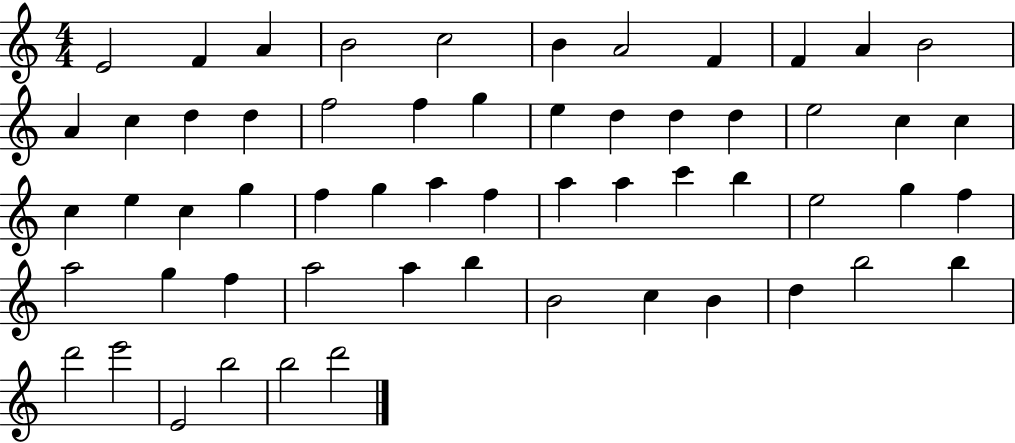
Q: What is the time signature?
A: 4/4